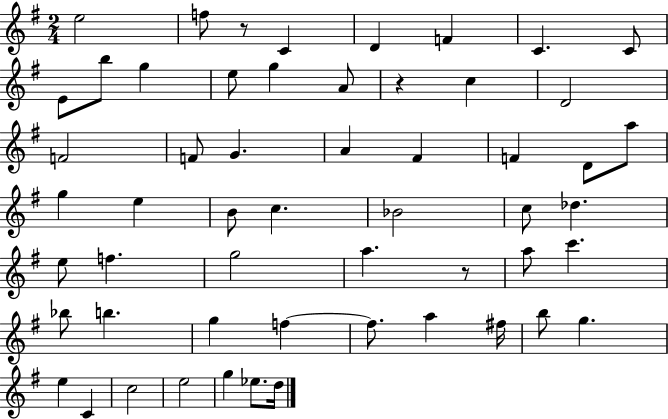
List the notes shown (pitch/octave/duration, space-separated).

E5/h F5/e R/e C4/q D4/q F4/q C4/q. C4/e E4/e B5/e G5/q E5/e G5/q A4/e R/q C5/q D4/h F4/h F4/e G4/q. A4/q F#4/q F4/q D4/e A5/e G5/q E5/q B4/e C5/q. Bb4/h C5/e Db5/q. E5/e F5/q. G5/h A5/q. R/e A5/e C6/q. Bb5/e B5/q. G5/q F5/q F5/e. A5/q F#5/s B5/e G5/q. E5/q C4/q C5/h E5/h G5/q Eb5/e. D5/s